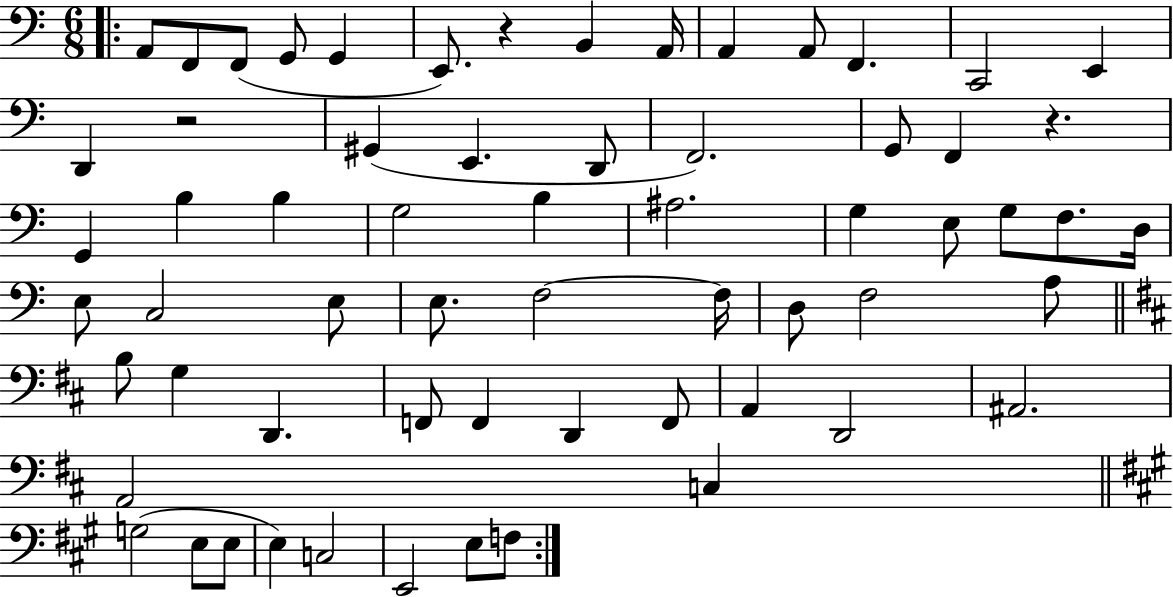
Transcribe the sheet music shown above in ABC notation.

X:1
T:
M:6/8
L:1/8
K:C clef=bass
|: A,, F,, (F,, G,, G,,2 | E,,3/2) z2 B,,2 A,,/2 | A,,2 A,, F,,3 | C,,4 E,,2 |
D,,2 z4 | (^G,,2 E,,3 D,, | F,,6) | G,, F,,2 z3 |
G,,2 B,2 B,2 | G,4 B,2 | ^A,6 | G,2 E, G, F,3/2 D,/2 |
E, C,4 E, | E,3/2 F,4- F,/2 | D, F,4 A, ||
K:D clef=bass
B, G,2 D,,3 | =F,, =F,,2 D,,2 =F,, | A,,2 D,,4 | ^A,,6 |
A,,4 =C,2 ||
K:A clef=bass
(=G,4 E, E, | E,2) =C,4 | E,,4 E, =F, :|